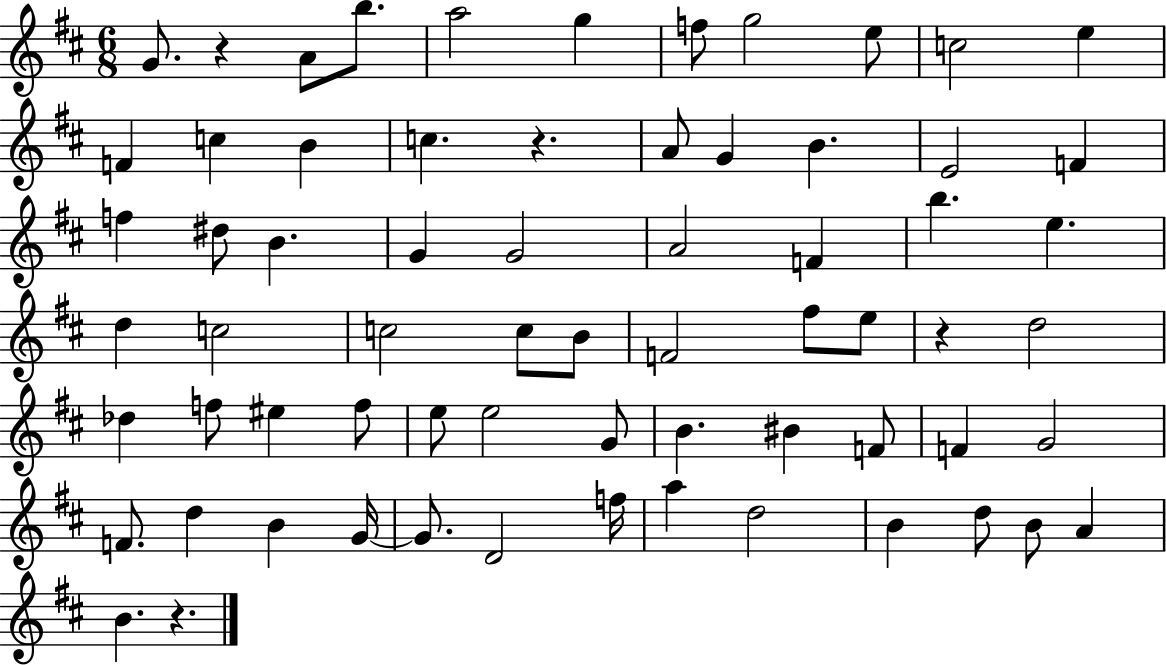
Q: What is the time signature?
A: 6/8